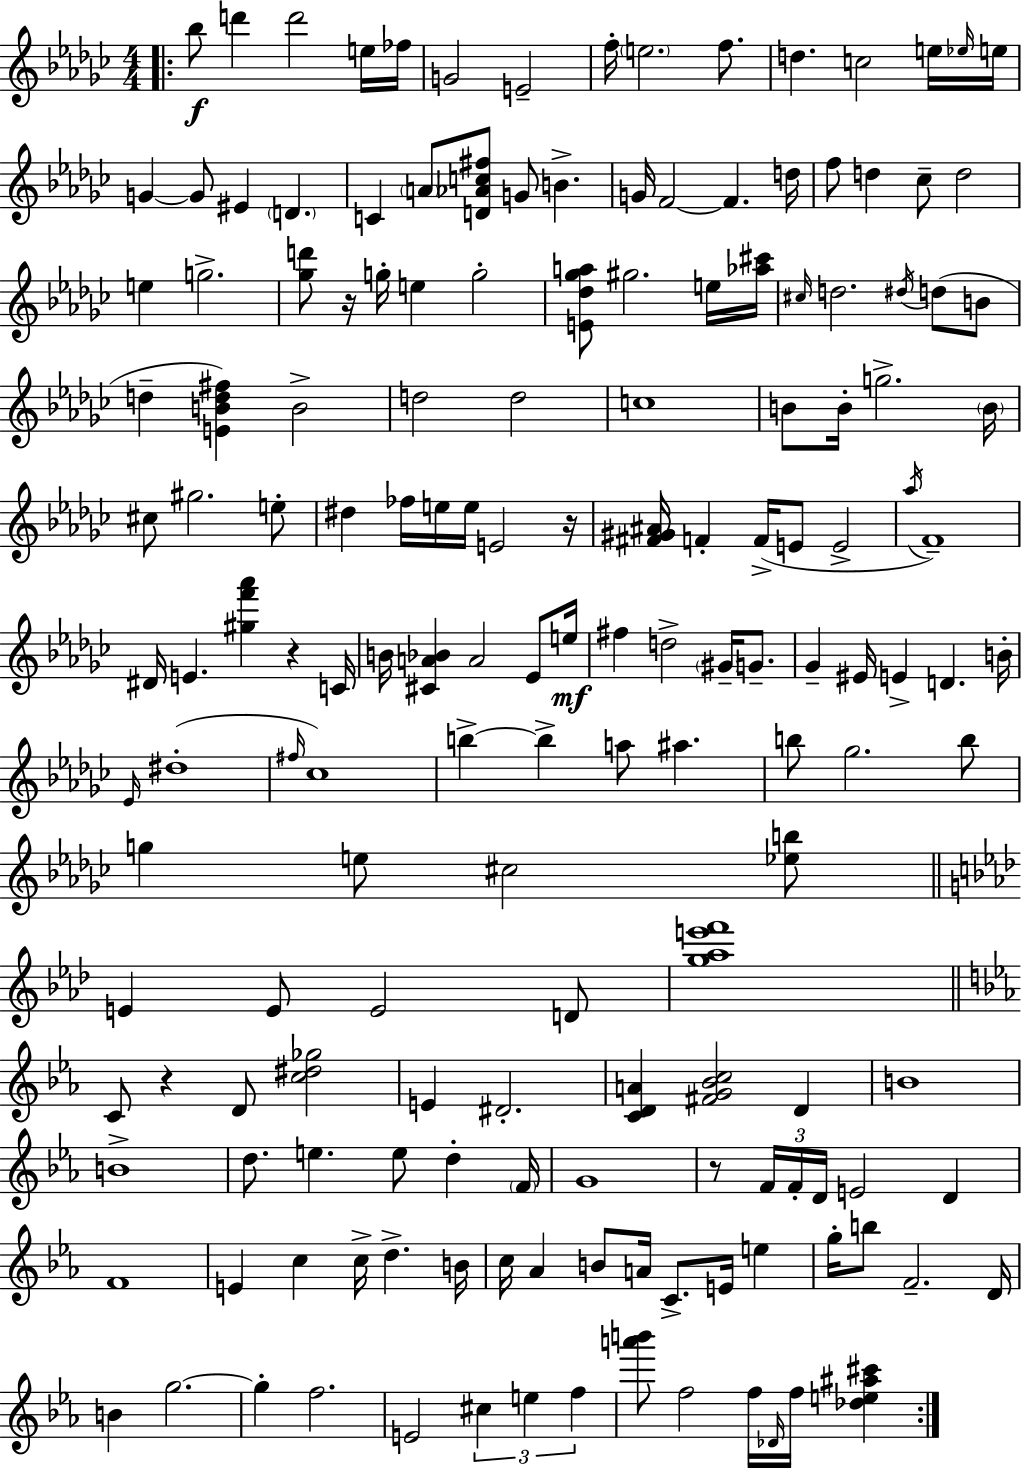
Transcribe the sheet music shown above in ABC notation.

X:1
T:
M:4/4
L:1/8
K:Ebm
|: !f!b =d'2 =d'4 =e/2 _f/2 | =G4 !tenuto!=E4 | .f/2 =e6 f3/2 | =d3 =c4 =e/2 {_e/2} =e/2 |
=G2- =G ^E2 =D3 | =C2 =A [=D_A=c^f] =G !accent!=B3 | =G/2 F4- F3 =d/2 | f =d2 !tenuto!c =d4 |
=e2 !accent!=g6 | [g=d'] z/2 .=g/2 =e2 .=g4 | [=Edg=a] ^g6 =e/2 [_a^c']/2 | {^c/2} =d6 {/^d/2} (=d =B |
!tenuto!=d2 [=E=B=d^f]2) !accent!=B4 | =d4 =d4 | =c8 | =B .=B/2 !accent!=g6 =B/2 |
^c ^g6 .=e | ^d2 _f/2 =e/2 =e/2 =E4 z/2 | [^F^G^A]/2 .=F2 (!accent!=F/2 =E !accent!=E4 | {/a/2} !tenuto!F8) |
^D/2 =E3 [^gf'a']2 z2 =C/2 | =B/2 [^C=A_B]2 =A4 E !mf!=e/2 | ^f2 !accent!=d4 !tenuto!^G/2 !tenuto!=G3/2 | !tenuto!G2 ^E/2 !accent!=E2 =D3 .=B/2 |
{E/2} (.^d8 | {^f/2} c8) | !accent!=b2- !accent!=b2 =a ^a3 | =b g6 =b |
=g2 =e ^c4 [_e=b] ||
K:Fm
=E2 =E =E4 =D | [ga=e'f']8 ||
K:Eb
C z2 D [c^d_g]4 | =E2 .^D6 | [CD=A]2 [^FGBc]4 D2 | =B8 |
!accent!=B8 | d3/2 =e3 =e .d2 F/2 | G8 | z (3F/2 .F/2 D/2 =E4 D2 |
F8 | =E2 c2 !accent!c/2 !accent!d3 =B/2 | c/2 A2 =B =A/2 !accent!C3/2 =E/2 =e2 | .g/2 =b !tenuto!F6 D/2 |
=B2 g6- | .g2 f6 | =E4 (3^c2 =e2 f2 | [=a'=b'] f4 f/2 {_D/2} f/2 [_d=e^a^c']2 :|